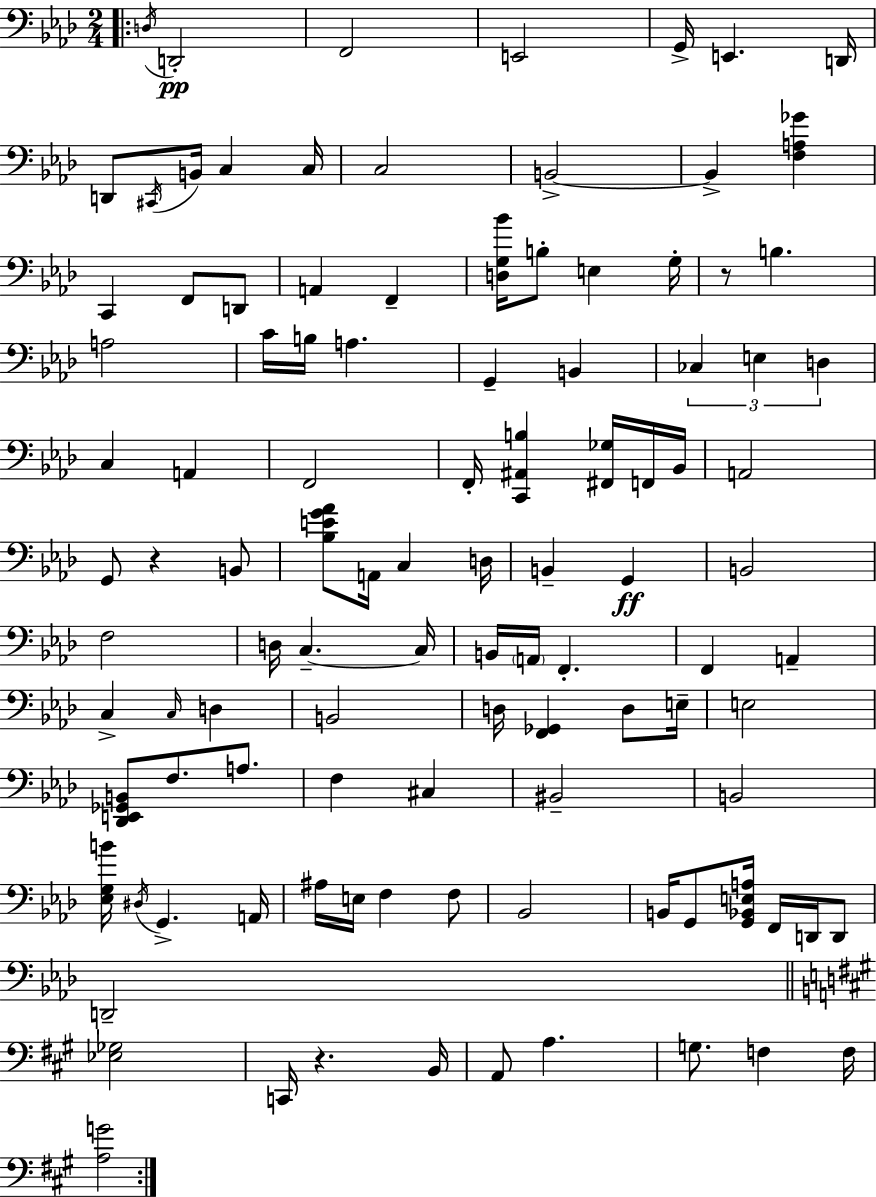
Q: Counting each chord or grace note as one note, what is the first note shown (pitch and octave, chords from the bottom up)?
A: D3